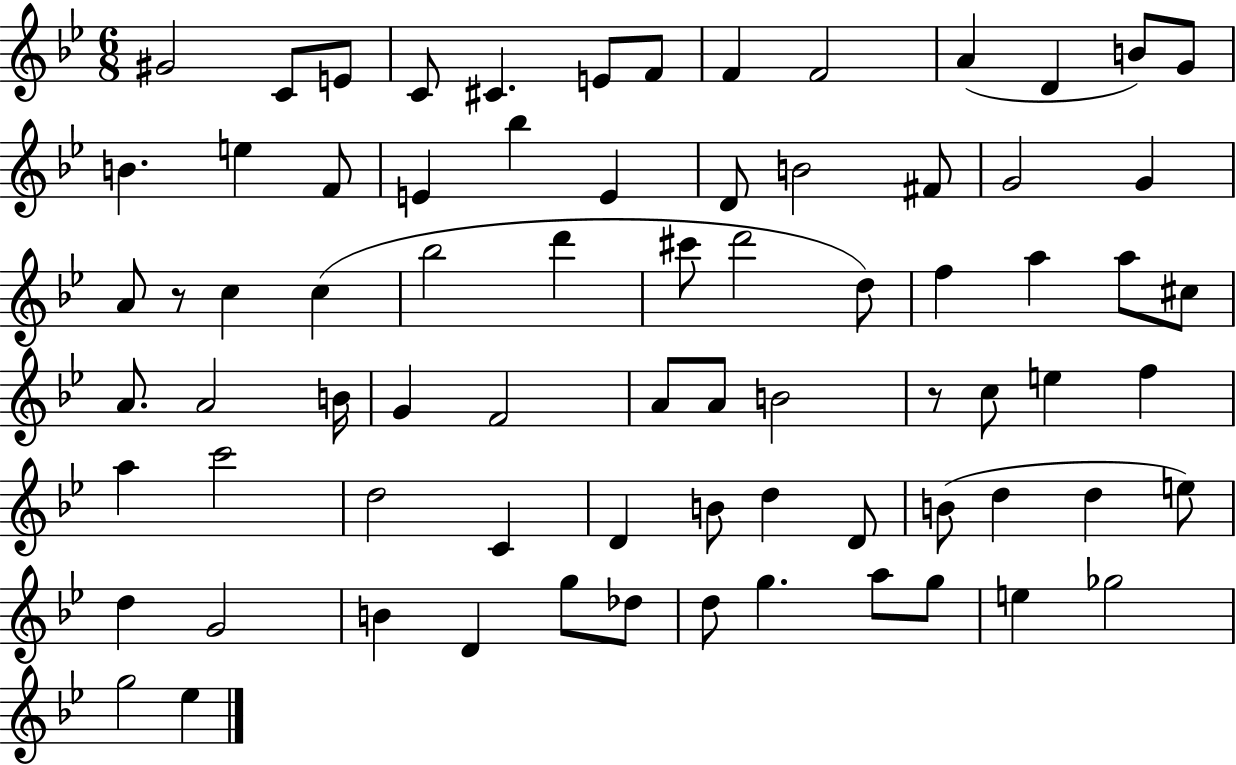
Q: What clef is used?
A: treble